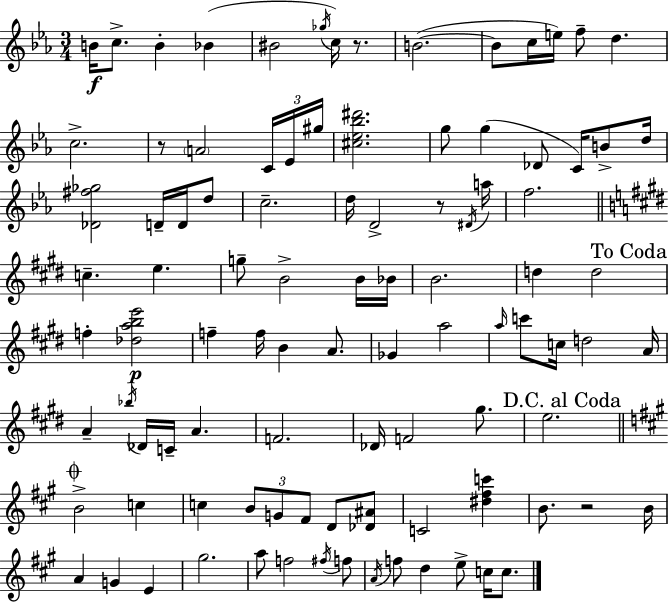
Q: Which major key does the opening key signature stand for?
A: Eb major